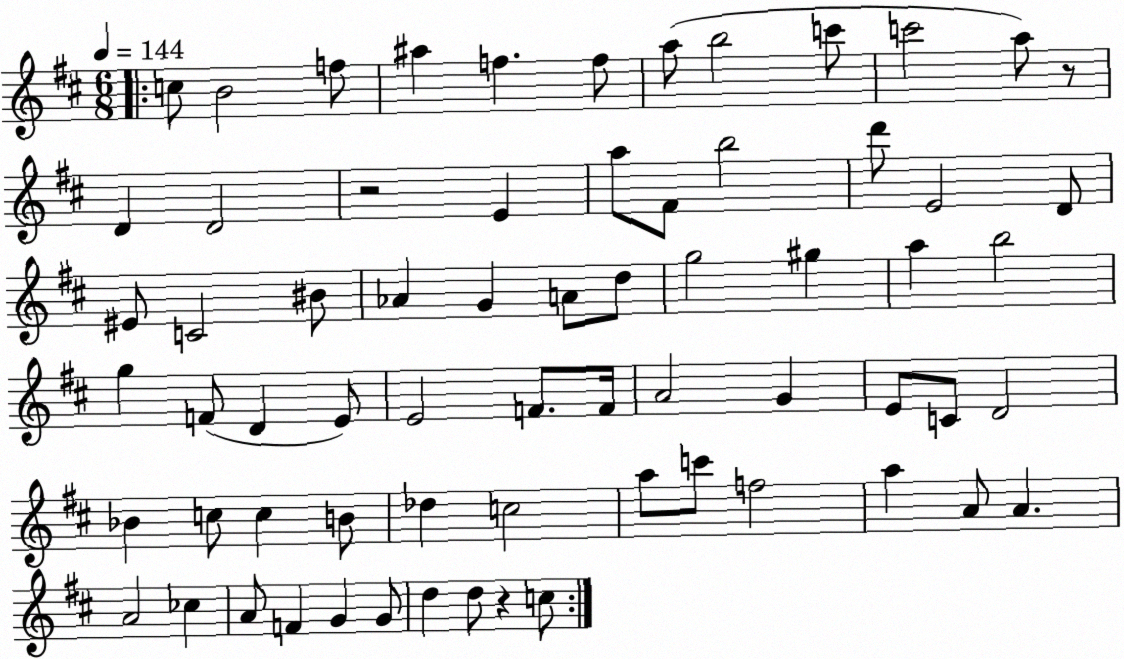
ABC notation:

X:1
T:
M:6/8
L:1/8
Q:1/4=144
K:D
|: =c B4 =f | ^a2 =f3 =f | (a b4 =c' | =c'4 a) z |
D2 D4 | z4 E2 | a F b4 | d' E4 D |
^E =C4 ^B | _A2 G2 =A d | g4 ^g2 | a2 b4 |
g2 (=F D2 E) | E4 =F3/2 =F/2 | A4 G2 | E =C D4 |
_B2 =c =c2 =B | _d2 =c4 | a =c' =f4 | a2 A A3 |
A4 _c2 | A =F2 G2 G | d2 d z2 =c :|